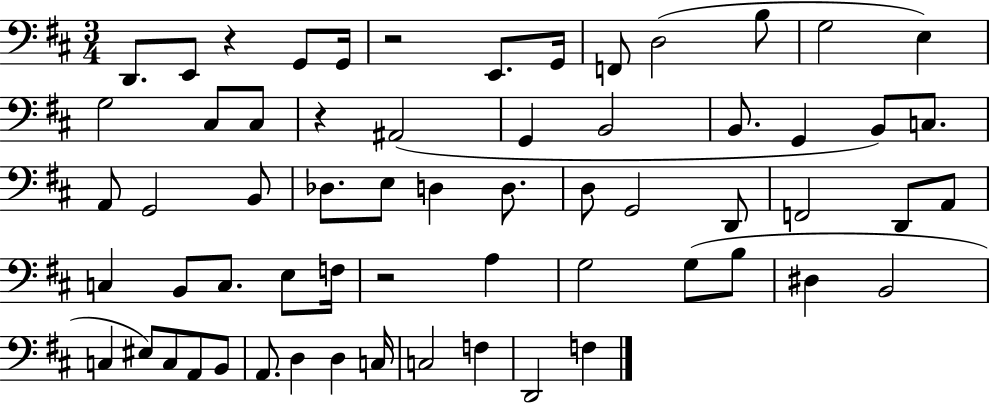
{
  \clef bass
  \numericTimeSignature
  \time 3/4
  \key d \major
  d,8. e,8 r4 g,8 g,16 | r2 e,8. g,16 | f,8 d2( b8 | g2 e4) | \break g2 cis8 cis8 | r4 ais,2( | g,4 b,2 | b,8. g,4 b,8) c8. | \break a,8 g,2 b,8 | des8. e8 d4 d8. | d8 g,2 d,8 | f,2 d,8 a,8 | \break c4 b,8 c8. e8 f16 | r2 a4 | g2 g8( b8 | dis4 b,2 | \break c4 eis8) c8 a,8 b,8 | a,8. d4 d4 c16 | c2 f4 | d,2 f4 | \break \bar "|."
}